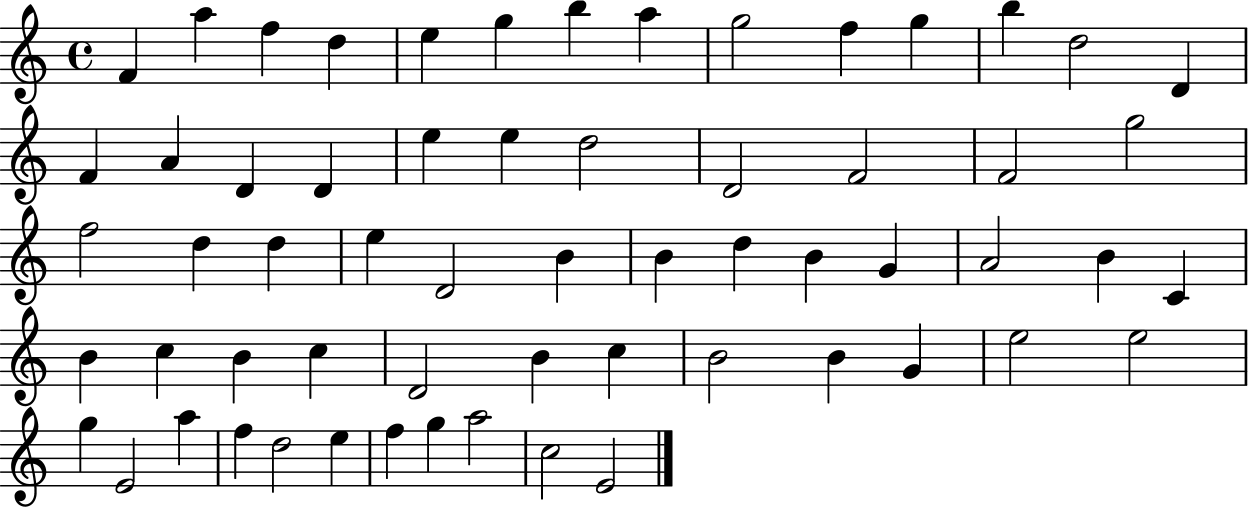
X:1
T:
M:C
L:1/8
K:C
F2 a2 f2 d2 | e2 g2 b2 a2 | g4 f2 g2 | b2 d4 D2 |
F2 A2 D2 D2 | e2 e2 d4 | D4 F4 | F4 g4 |
f4 d2 d2 | e2 D4 B2 | B2 d2 B2 G2 | A4 B2 C2 |
B2 c2 B2 c2 | D4 B2 c2 | B4 B2 G2 | e4 e4 |
g2 E4 a2 | f2 d4 e2 | f2 g2 a4 | c4 E4 |]